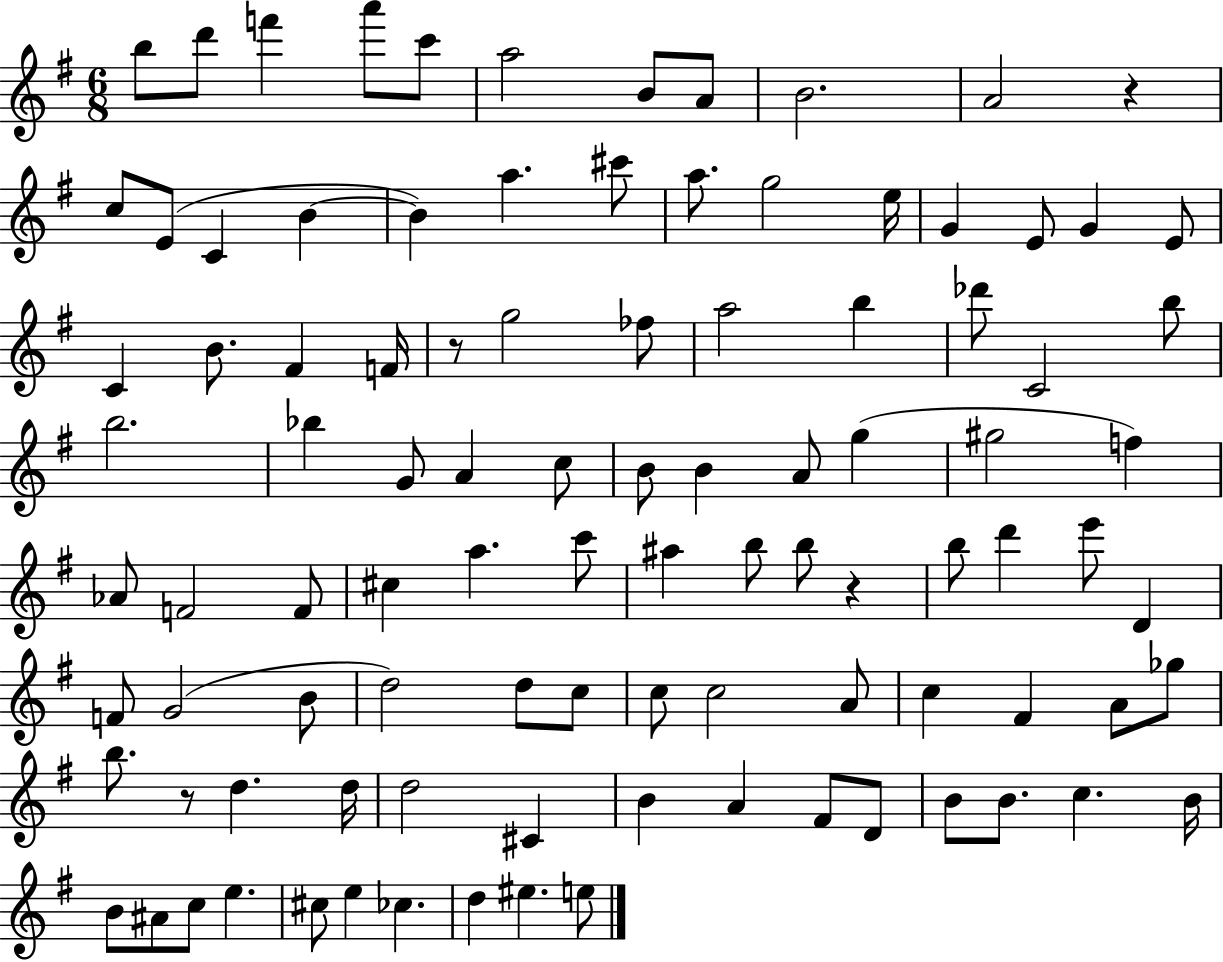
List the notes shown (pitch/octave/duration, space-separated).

B5/e D6/e F6/q A6/e C6/e A5/h B4/e A4/e B4/h. A4/h R/q C5/e E4/e C4/q B4/q B4/q A5/q. C#6/e A5/e. G5/h E5/s G4/q E4/e G4/q E4/e C4/q B4/e. F#4/q F4/s R/e G5/h Fb5/e A5/h B5/q Db6/e C4/h B5/e B5/h. Bb5/q G4/e A4/q C5/e B4/e B4/q A4/e G5/q G#5/h F5/q Ab4/e F4/h F4/e C#5/q A5/q. C6/e A#5/q B5/e B5/e R/q B5/e D6/q E6/e D4/q F4/e G4/h B4/e D5/h D5/e C5/e C5/e C5/h A4/e C5/q F#4/q A4/e Gb5/e B5/e. R/e D5/q. D5/s D5/h C#4/q B4/q A4/q F#4/e D4/e B4/e B4/e. C5/q. B4/s B4/e A#4/e C5/e E5/q. C#5/e E5/q Cb5/q. D5/q E#5/q. E5/e